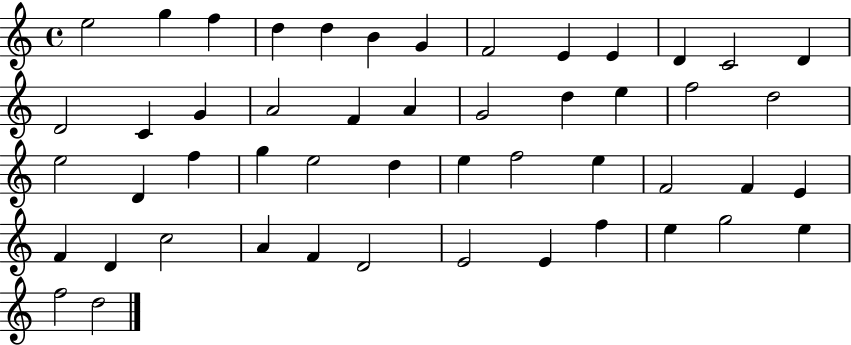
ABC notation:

X:1
T:
M:C
L:1/8
K:C
e4 g2 f2 | d2 d2 B2 G2 | F4 E2 E2 | D2 C4 D2 |
D4 C2 G2 | A4 F2 A2 | G4 d2 e2 | f4 d4 |
e4 D2 f2 | g2 e4 d2 | e2 f4 e2 | F4 F2 E2 |
F2 D2 c4 | A2 F2 D4 | E4 E2 f2 | e2 g4 e2 |
f4 d4 |]